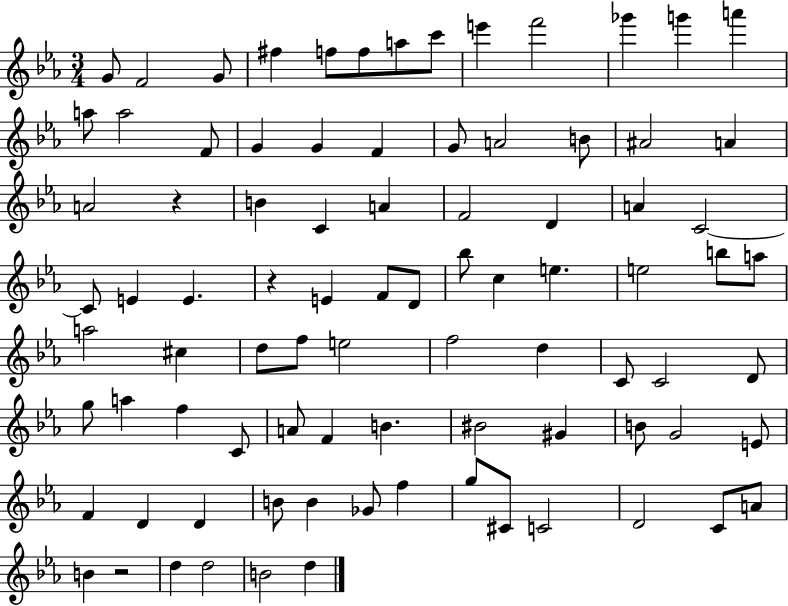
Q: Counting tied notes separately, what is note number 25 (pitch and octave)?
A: A4